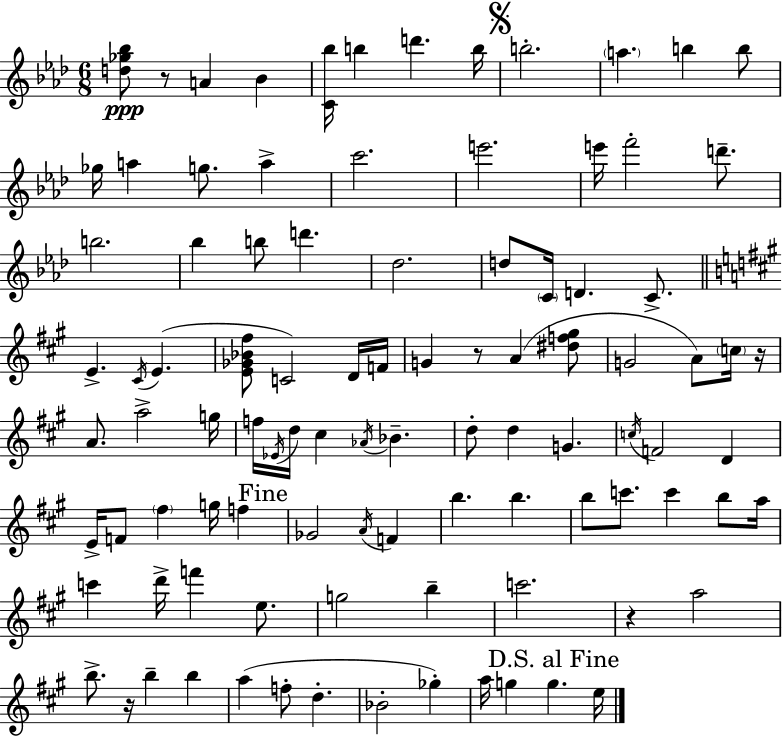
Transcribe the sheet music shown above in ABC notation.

X:1
T:
M:6/8
L:1/8
K:Fm
!ppp![=d_gb] z =A2 B2 | [Cb]/2 =b2 =d'3 =b/2 !segno!| .=b6 | =a3 =b2 =b |
_g/2 =a2 =g3/2 !accent!=a2 | c'6 | =e'6 | =e'/2 .f'4 !tenuto!=d'3/2 |
=b6 | b2 =b =d'3 | d6 | =d C/2 =D3 !accent!C3/2 ||
K:A
!accent!E3 {/C/2} (E3 | [E_G_Bf] =C4) D/2 =F/2 | =G2 z (A2 [^d=f^g] | =G4 A) =c/2 z/2 |
A3/2 !accent!a4 =g/2 | =f/2 {/_E/2} d/2 c2 {/_A/2} !tenuto!_B3 | .d d2 =G3 | {/=c/2} =F4 D2 |
!accent!E/2 =F ^f2 =g/2 =f2 "^Fine"| _G4 {/A/2} =F2 | b3 b3 | b =c'3/2 =c'2 b a/2 |
=c'2 !accent!d'/2 =f'2 e3/2 | =g4 !tenuto!b2 | =c'6 | z2 a4 |
!accent!b3/2 z/2 !tenuto!b2 b2 | (a2 .=f .d3 | ._B4 ._g2) | a/2 =g2 =g3 e/2 "^D.S. al Fine"|]